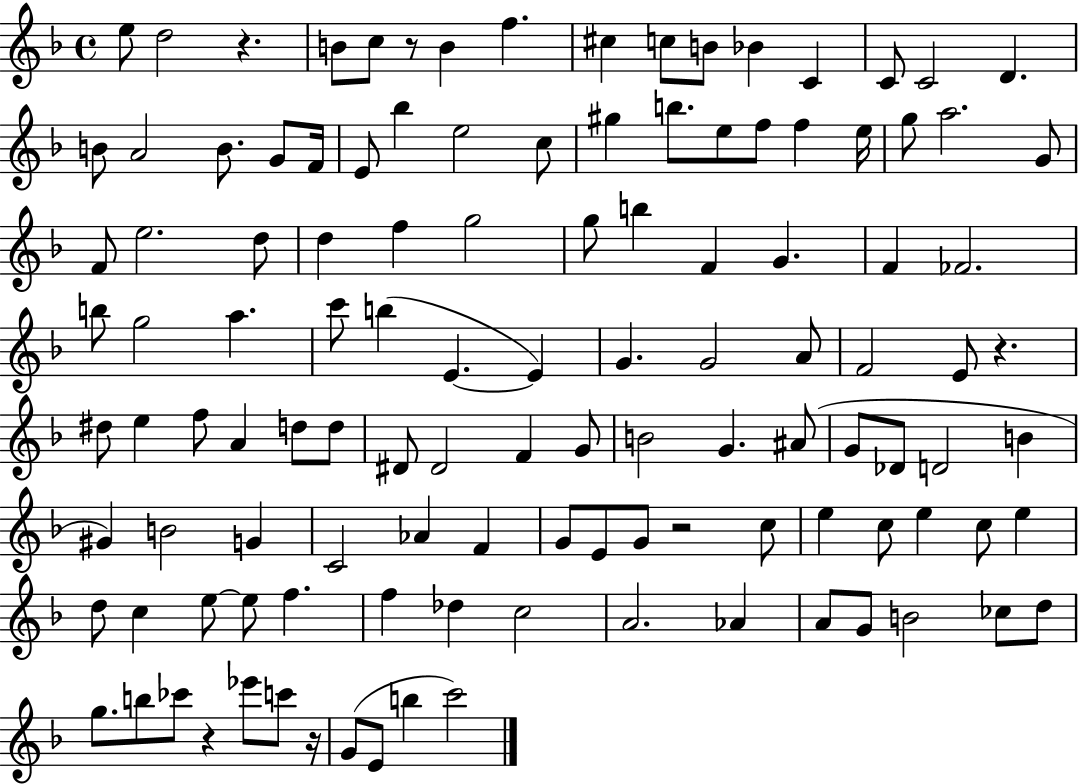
X:1
T:
M:C
L:1/8
K:F
e d4 z3 | =B c z =B2 f3 | ^c2 =c =B _B2 =C2 | C C4 D3 |
=B A4 =B3/2 G F/2 | E b2 e4 c | ^g2 =b3/2 e f f2 e/2 | g a6 G |
F e6 d | d2 f2 g4 | g =b2 F2 G3 | F2 _F6 |
=b g4 a3 | c' (=b2 E3- E2) | G3 G4 A | F4 E z3 |
^d e2 f A2 =d =d | ^D ^D4 F2 G | =B4 G3 (^A | G _D =D4 =B2 |
^G2) =B4 =G2 | C4 _A2 F2 | G E G z4 c | e2 c e2 c e2 |
d c2 e- e f3 | f2 _d2 c4 | A6 _A2 | A G =B4 _c d |
g3/2 =b _c' z2 _e' =c' z/2 | (G E =b2 c'4) |]